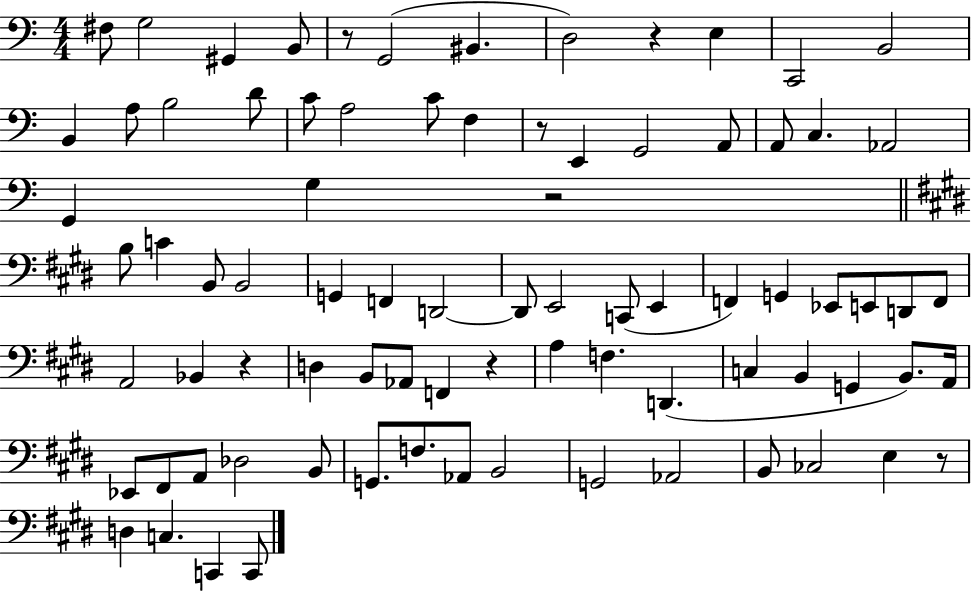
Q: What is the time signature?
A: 4/4